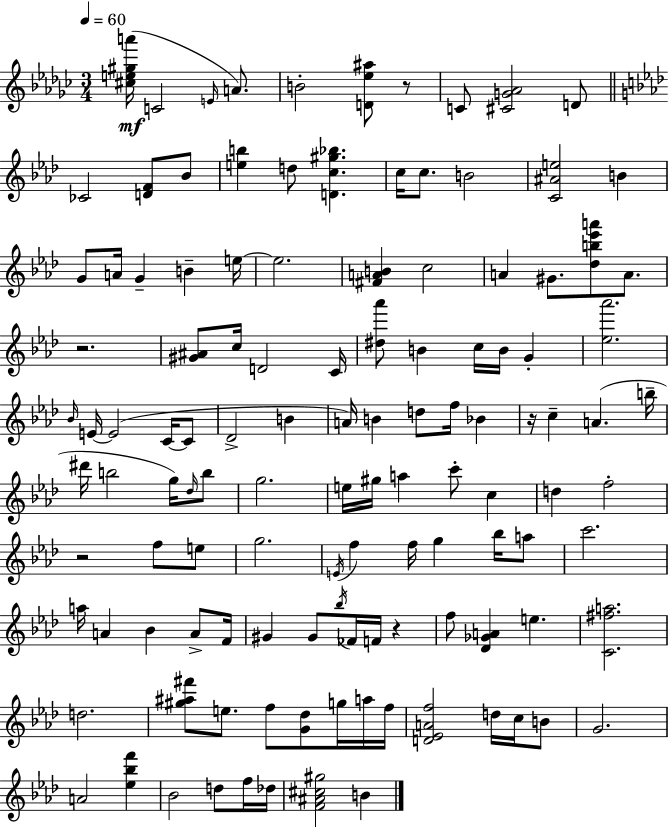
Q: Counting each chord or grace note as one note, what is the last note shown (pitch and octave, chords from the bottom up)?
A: B4